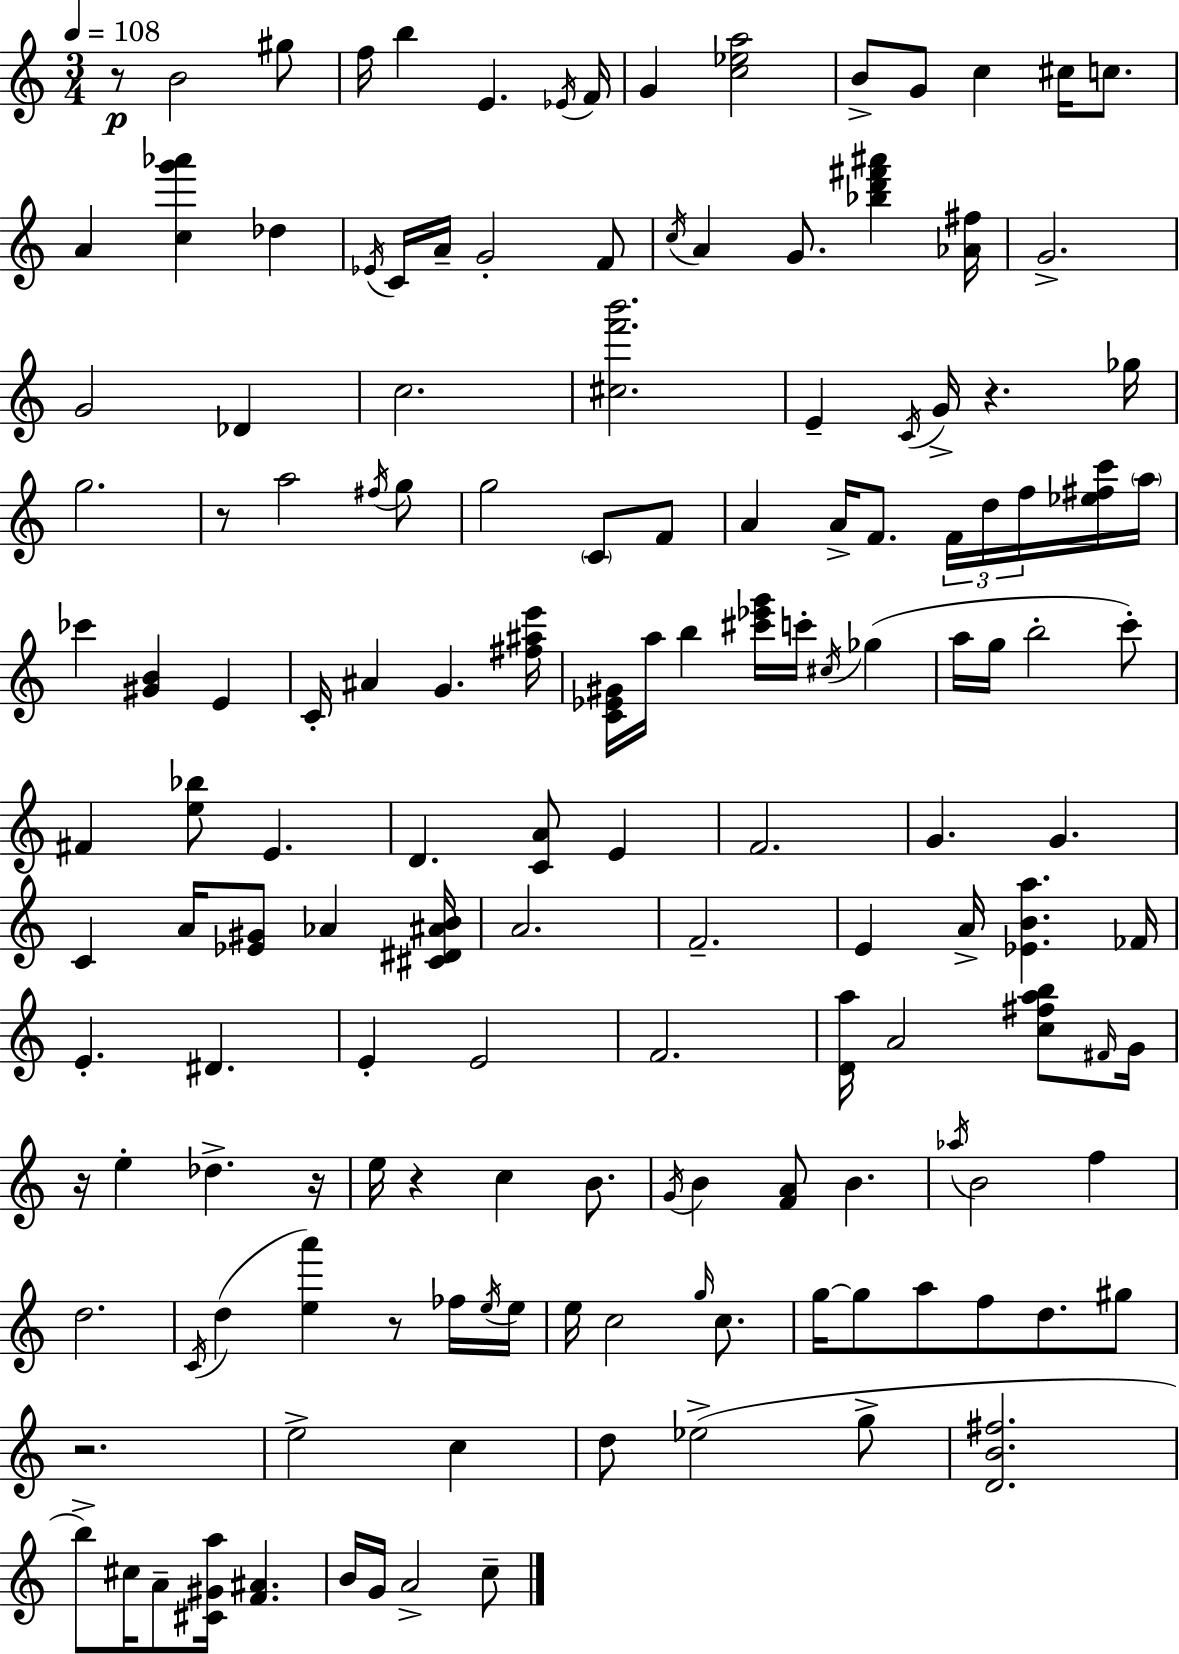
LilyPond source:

{
  \clef treble
  \numericTimeSignature
  \time 3/4
  \key a \minor
  \tempo 4 = 108
  r8\p b'2 gis''8 | f''16 b''4 e'4. \acciaccatura { ees'16 } f'16 | g'4 <c'' ees'' a''>2 | b'8-> g'8 c''4 cis''16 c''8. | \break a'4 <c'' g''' aes'''>4 des''4 | \acciaccatura { ees'16 } c'16 a'16-- g'2-. f'8 | \acciaccatura { c''16 } a'4 g'8. <bes'' d''' fis''' ais'''>4 <aes' fis''>16 | g'2.-> | \break g'2 des'4 | c''2. | <cis'' f''' b'''>2. | e'4-- \acciaccatura { c'16 } g'16-> r4. ges''16 | \break g''2. | r8 a''2 \acciaccatura { fis''16 } g''8 | g''2 \parenthesize c'8 f'8 | a'4 a'16-> f'8. \tuplet 3/2 { f'16 d''16 f''16 } <ees'' fis'' c'''>16 \parenthesize a''16 | \break ces'''4 <gis' b'>4 e'4 | c'16-. ais'4 g'4. <fis'' ais'' e'''>16 | <c' ees' gis'>16 a''16 b''4 <cis''' ees''' g'''>16 c'''16-. \acciaccatura { cis''16 }( ges''4 | a''16 g''16 b''2-. c'''8-.) | \break fis'4 <e'' bes''>8 e'4. | d'4. <c' a'>8 e'4 | f'2. | g'4. g'4. | \break c'4 a'16 <ees' gis'>8 aes'4 <cis' dis' ais' b'>16 | a'2. | f'2.-- | e'4 a'16-> <ees' b' a''>4. fes'16 | \break e'4.-. dis'4. | e'4-. e'2 | f'2. | <d' a''>16 a'2 <c'' fis'' a'' b''>8 \grace { fis'16 } g'16 | \break r16 e''4-. des''4.-> r16 | e''16 r4 c''4 b'8. | \acciaccatura { g'16 } b'4 <f' a'>8 b'4. | \acciaccatura { aes''16 } b'2 f''4 | \break d''2. | \acciaccatura { c'16 }( d''4 <e'' a'''>4) r8 fes''16 \acciaccatura { e''16 } e''16 | e''16 c''2 \grace { g''16 } c''8. | g''16~ g''8 a''8 f''8 d''8. gis''8 | \break r2. | e''2-> c''4 | d''8 ees''2->( g''8-> | <d' b' fis''>2. | \break b''8->) cis''16 a'8-- <cis' gis' a''>16 <f' ais'>4. | b'16 g'16 a'2-> c''8-- | \bar "|."
}